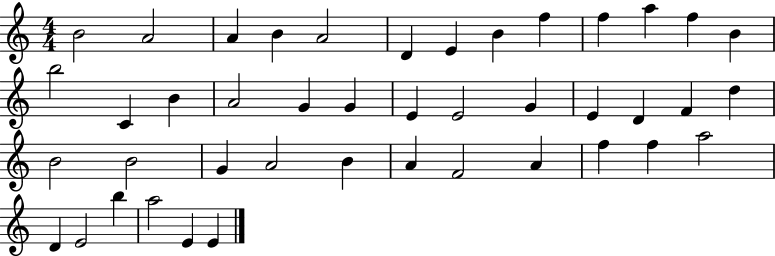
X:1
T:
M:4/4
L:1/8
K:C
B4 A4 | A2 B2 A4 | D2 E2 B2 f2 | f2 a2 f2 B2 |
b4 C2 B2 | A4 G2 G2 | E2 E4 G2 | E2 D2 F2 d2 |
B4 B4 | G2 A4 B2 | A2 F4 A2 | f2 f2 a4 |
D2 E4 b2 | a4 E2 E2 |]